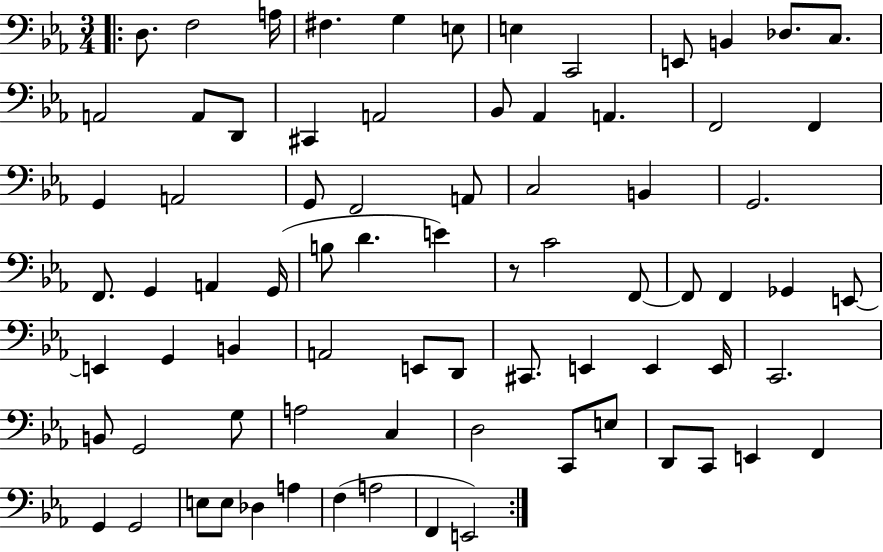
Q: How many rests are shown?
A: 1